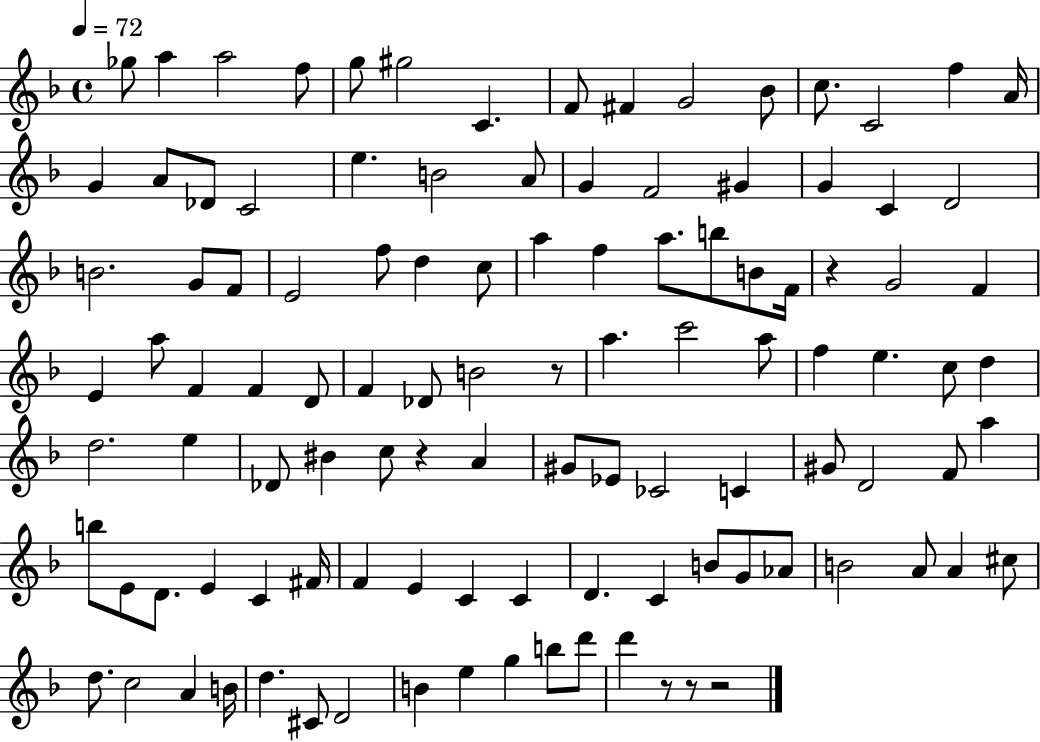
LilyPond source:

{
  \clef treble
  \time 4/4
  \defaultTimeSignature
  \key f \major
  \tempo 4 = 72
  ges''8 a''4 a''2 f''8 | g''8 gis''2 c'4. | f'8 fis'4 g'2 bes'8 | c''8. c'2 f''4 a'16 | \break g'4 a'8 des'8 c'2 | e''4. b'2 a'8 | g'4 f'2 gis'4 | g'4 c'4 d'2 | \break b'2. g'8 f'8 | e'2 f''8 d''4 c''8 | a''4 f''4 a''8. b''8 b'8 f'16 | r4 g'2 f'4 | \break e'4 a''8 f'4 f'4 d'8 | f'4 des'8 b'2 r8 | a''4. c'''2 a''8 | f''4 e''4. c''8 d''4 | \break d''2. e''4 | des'8 bis'4 c''8 r4 a'4 | gis'8 ees'8 ces'2 c'4 | gis'8 d'2 f'8 a''4 | \break b''8 e'8 d'8. e'4 c'4 fis'16 | f'4 e'4 c'4 c'4 | d'4. c'4 b'8 g'8 aes'8 | b'2 a'8 a'4 cis''8 | \break d''8. c''2 a'4 b'16 | d''4. cis'8 d'2 | b'4 e''4 g''4 b''8 d'''8 | d'''4 r8 r8 r2 | \break \bar "|."
}